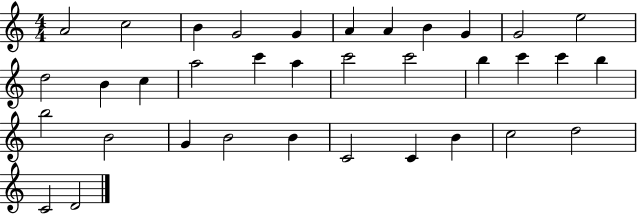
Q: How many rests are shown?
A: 0